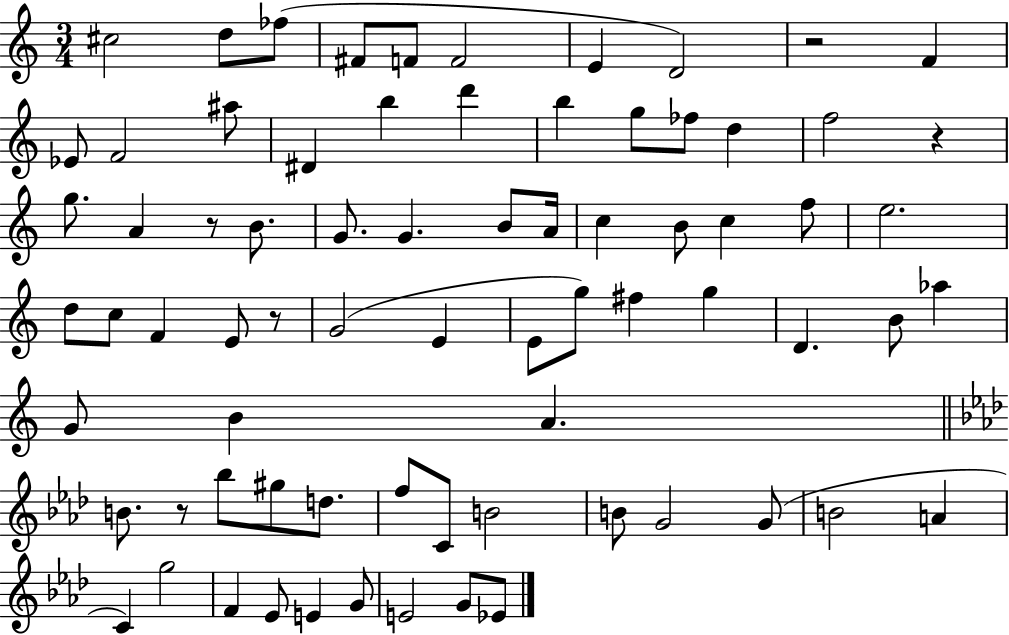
C#5/h D5/e Fb5/e F#4/e F4/e F4/h E4/q D4/h R/h F4/q Eb4/e F4/h A#5/e D#4/q B5/q D6/q B5/q G5/e Fb5/e D5/q F5/h R/q G5/e. A4/q R/e B4/e. G4/e. G4/q. B4/e A4/s C5/q B4/e C5/q F5/e E5/h. D5/e C5/e F4/q E4/e R/e G4/h E4/q E4/e G5/e F#5/q G5/q D4/q. B4/e Ab5/q G4/e B4/q A4/q. B4/e. R/e Bb5/e G#5/e D5/e. F5/e C4/e B4/h B4/e G4/h G4/e B4/h A4/q C4/q G5/h F4/q Eb4/e E4/q G4/e E4/h G4/e Eb4/e